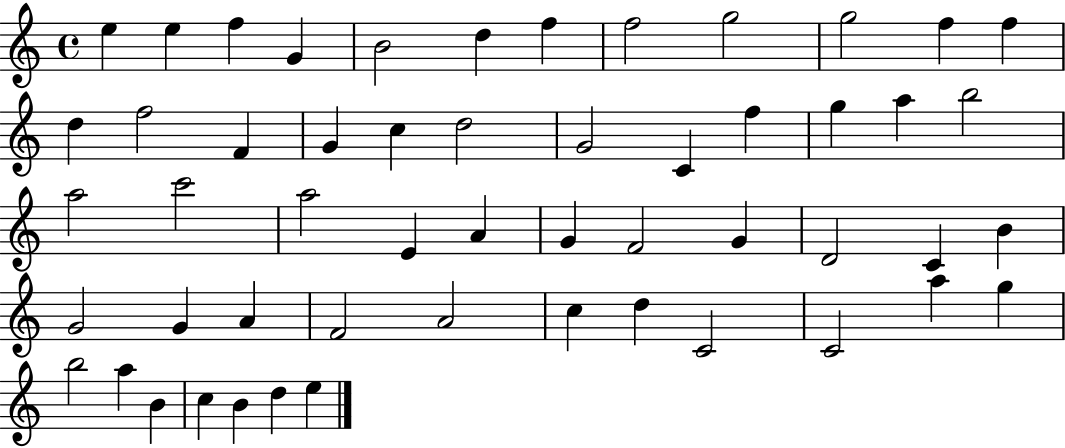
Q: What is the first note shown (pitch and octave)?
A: E5